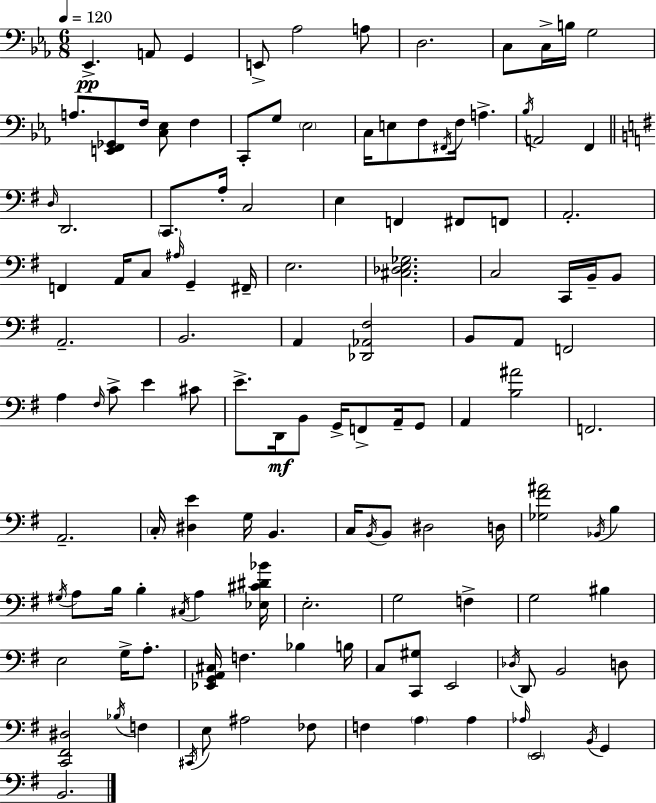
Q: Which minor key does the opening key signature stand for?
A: C minor